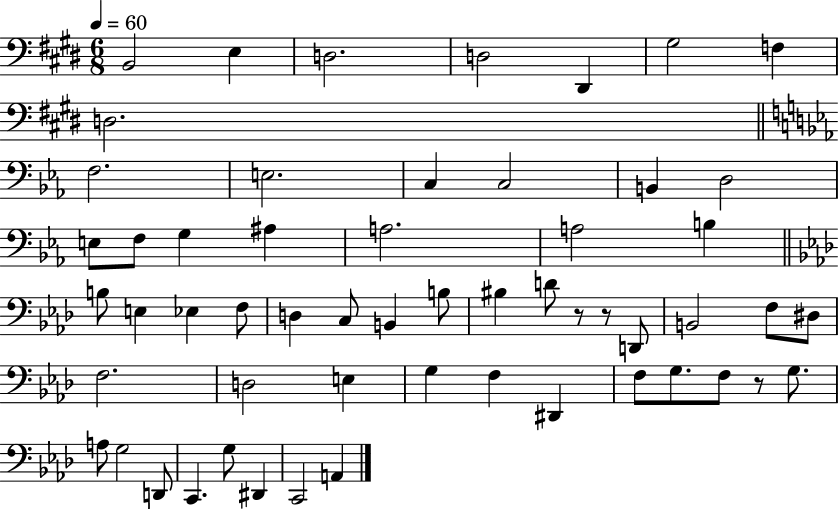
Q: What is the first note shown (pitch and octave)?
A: B2